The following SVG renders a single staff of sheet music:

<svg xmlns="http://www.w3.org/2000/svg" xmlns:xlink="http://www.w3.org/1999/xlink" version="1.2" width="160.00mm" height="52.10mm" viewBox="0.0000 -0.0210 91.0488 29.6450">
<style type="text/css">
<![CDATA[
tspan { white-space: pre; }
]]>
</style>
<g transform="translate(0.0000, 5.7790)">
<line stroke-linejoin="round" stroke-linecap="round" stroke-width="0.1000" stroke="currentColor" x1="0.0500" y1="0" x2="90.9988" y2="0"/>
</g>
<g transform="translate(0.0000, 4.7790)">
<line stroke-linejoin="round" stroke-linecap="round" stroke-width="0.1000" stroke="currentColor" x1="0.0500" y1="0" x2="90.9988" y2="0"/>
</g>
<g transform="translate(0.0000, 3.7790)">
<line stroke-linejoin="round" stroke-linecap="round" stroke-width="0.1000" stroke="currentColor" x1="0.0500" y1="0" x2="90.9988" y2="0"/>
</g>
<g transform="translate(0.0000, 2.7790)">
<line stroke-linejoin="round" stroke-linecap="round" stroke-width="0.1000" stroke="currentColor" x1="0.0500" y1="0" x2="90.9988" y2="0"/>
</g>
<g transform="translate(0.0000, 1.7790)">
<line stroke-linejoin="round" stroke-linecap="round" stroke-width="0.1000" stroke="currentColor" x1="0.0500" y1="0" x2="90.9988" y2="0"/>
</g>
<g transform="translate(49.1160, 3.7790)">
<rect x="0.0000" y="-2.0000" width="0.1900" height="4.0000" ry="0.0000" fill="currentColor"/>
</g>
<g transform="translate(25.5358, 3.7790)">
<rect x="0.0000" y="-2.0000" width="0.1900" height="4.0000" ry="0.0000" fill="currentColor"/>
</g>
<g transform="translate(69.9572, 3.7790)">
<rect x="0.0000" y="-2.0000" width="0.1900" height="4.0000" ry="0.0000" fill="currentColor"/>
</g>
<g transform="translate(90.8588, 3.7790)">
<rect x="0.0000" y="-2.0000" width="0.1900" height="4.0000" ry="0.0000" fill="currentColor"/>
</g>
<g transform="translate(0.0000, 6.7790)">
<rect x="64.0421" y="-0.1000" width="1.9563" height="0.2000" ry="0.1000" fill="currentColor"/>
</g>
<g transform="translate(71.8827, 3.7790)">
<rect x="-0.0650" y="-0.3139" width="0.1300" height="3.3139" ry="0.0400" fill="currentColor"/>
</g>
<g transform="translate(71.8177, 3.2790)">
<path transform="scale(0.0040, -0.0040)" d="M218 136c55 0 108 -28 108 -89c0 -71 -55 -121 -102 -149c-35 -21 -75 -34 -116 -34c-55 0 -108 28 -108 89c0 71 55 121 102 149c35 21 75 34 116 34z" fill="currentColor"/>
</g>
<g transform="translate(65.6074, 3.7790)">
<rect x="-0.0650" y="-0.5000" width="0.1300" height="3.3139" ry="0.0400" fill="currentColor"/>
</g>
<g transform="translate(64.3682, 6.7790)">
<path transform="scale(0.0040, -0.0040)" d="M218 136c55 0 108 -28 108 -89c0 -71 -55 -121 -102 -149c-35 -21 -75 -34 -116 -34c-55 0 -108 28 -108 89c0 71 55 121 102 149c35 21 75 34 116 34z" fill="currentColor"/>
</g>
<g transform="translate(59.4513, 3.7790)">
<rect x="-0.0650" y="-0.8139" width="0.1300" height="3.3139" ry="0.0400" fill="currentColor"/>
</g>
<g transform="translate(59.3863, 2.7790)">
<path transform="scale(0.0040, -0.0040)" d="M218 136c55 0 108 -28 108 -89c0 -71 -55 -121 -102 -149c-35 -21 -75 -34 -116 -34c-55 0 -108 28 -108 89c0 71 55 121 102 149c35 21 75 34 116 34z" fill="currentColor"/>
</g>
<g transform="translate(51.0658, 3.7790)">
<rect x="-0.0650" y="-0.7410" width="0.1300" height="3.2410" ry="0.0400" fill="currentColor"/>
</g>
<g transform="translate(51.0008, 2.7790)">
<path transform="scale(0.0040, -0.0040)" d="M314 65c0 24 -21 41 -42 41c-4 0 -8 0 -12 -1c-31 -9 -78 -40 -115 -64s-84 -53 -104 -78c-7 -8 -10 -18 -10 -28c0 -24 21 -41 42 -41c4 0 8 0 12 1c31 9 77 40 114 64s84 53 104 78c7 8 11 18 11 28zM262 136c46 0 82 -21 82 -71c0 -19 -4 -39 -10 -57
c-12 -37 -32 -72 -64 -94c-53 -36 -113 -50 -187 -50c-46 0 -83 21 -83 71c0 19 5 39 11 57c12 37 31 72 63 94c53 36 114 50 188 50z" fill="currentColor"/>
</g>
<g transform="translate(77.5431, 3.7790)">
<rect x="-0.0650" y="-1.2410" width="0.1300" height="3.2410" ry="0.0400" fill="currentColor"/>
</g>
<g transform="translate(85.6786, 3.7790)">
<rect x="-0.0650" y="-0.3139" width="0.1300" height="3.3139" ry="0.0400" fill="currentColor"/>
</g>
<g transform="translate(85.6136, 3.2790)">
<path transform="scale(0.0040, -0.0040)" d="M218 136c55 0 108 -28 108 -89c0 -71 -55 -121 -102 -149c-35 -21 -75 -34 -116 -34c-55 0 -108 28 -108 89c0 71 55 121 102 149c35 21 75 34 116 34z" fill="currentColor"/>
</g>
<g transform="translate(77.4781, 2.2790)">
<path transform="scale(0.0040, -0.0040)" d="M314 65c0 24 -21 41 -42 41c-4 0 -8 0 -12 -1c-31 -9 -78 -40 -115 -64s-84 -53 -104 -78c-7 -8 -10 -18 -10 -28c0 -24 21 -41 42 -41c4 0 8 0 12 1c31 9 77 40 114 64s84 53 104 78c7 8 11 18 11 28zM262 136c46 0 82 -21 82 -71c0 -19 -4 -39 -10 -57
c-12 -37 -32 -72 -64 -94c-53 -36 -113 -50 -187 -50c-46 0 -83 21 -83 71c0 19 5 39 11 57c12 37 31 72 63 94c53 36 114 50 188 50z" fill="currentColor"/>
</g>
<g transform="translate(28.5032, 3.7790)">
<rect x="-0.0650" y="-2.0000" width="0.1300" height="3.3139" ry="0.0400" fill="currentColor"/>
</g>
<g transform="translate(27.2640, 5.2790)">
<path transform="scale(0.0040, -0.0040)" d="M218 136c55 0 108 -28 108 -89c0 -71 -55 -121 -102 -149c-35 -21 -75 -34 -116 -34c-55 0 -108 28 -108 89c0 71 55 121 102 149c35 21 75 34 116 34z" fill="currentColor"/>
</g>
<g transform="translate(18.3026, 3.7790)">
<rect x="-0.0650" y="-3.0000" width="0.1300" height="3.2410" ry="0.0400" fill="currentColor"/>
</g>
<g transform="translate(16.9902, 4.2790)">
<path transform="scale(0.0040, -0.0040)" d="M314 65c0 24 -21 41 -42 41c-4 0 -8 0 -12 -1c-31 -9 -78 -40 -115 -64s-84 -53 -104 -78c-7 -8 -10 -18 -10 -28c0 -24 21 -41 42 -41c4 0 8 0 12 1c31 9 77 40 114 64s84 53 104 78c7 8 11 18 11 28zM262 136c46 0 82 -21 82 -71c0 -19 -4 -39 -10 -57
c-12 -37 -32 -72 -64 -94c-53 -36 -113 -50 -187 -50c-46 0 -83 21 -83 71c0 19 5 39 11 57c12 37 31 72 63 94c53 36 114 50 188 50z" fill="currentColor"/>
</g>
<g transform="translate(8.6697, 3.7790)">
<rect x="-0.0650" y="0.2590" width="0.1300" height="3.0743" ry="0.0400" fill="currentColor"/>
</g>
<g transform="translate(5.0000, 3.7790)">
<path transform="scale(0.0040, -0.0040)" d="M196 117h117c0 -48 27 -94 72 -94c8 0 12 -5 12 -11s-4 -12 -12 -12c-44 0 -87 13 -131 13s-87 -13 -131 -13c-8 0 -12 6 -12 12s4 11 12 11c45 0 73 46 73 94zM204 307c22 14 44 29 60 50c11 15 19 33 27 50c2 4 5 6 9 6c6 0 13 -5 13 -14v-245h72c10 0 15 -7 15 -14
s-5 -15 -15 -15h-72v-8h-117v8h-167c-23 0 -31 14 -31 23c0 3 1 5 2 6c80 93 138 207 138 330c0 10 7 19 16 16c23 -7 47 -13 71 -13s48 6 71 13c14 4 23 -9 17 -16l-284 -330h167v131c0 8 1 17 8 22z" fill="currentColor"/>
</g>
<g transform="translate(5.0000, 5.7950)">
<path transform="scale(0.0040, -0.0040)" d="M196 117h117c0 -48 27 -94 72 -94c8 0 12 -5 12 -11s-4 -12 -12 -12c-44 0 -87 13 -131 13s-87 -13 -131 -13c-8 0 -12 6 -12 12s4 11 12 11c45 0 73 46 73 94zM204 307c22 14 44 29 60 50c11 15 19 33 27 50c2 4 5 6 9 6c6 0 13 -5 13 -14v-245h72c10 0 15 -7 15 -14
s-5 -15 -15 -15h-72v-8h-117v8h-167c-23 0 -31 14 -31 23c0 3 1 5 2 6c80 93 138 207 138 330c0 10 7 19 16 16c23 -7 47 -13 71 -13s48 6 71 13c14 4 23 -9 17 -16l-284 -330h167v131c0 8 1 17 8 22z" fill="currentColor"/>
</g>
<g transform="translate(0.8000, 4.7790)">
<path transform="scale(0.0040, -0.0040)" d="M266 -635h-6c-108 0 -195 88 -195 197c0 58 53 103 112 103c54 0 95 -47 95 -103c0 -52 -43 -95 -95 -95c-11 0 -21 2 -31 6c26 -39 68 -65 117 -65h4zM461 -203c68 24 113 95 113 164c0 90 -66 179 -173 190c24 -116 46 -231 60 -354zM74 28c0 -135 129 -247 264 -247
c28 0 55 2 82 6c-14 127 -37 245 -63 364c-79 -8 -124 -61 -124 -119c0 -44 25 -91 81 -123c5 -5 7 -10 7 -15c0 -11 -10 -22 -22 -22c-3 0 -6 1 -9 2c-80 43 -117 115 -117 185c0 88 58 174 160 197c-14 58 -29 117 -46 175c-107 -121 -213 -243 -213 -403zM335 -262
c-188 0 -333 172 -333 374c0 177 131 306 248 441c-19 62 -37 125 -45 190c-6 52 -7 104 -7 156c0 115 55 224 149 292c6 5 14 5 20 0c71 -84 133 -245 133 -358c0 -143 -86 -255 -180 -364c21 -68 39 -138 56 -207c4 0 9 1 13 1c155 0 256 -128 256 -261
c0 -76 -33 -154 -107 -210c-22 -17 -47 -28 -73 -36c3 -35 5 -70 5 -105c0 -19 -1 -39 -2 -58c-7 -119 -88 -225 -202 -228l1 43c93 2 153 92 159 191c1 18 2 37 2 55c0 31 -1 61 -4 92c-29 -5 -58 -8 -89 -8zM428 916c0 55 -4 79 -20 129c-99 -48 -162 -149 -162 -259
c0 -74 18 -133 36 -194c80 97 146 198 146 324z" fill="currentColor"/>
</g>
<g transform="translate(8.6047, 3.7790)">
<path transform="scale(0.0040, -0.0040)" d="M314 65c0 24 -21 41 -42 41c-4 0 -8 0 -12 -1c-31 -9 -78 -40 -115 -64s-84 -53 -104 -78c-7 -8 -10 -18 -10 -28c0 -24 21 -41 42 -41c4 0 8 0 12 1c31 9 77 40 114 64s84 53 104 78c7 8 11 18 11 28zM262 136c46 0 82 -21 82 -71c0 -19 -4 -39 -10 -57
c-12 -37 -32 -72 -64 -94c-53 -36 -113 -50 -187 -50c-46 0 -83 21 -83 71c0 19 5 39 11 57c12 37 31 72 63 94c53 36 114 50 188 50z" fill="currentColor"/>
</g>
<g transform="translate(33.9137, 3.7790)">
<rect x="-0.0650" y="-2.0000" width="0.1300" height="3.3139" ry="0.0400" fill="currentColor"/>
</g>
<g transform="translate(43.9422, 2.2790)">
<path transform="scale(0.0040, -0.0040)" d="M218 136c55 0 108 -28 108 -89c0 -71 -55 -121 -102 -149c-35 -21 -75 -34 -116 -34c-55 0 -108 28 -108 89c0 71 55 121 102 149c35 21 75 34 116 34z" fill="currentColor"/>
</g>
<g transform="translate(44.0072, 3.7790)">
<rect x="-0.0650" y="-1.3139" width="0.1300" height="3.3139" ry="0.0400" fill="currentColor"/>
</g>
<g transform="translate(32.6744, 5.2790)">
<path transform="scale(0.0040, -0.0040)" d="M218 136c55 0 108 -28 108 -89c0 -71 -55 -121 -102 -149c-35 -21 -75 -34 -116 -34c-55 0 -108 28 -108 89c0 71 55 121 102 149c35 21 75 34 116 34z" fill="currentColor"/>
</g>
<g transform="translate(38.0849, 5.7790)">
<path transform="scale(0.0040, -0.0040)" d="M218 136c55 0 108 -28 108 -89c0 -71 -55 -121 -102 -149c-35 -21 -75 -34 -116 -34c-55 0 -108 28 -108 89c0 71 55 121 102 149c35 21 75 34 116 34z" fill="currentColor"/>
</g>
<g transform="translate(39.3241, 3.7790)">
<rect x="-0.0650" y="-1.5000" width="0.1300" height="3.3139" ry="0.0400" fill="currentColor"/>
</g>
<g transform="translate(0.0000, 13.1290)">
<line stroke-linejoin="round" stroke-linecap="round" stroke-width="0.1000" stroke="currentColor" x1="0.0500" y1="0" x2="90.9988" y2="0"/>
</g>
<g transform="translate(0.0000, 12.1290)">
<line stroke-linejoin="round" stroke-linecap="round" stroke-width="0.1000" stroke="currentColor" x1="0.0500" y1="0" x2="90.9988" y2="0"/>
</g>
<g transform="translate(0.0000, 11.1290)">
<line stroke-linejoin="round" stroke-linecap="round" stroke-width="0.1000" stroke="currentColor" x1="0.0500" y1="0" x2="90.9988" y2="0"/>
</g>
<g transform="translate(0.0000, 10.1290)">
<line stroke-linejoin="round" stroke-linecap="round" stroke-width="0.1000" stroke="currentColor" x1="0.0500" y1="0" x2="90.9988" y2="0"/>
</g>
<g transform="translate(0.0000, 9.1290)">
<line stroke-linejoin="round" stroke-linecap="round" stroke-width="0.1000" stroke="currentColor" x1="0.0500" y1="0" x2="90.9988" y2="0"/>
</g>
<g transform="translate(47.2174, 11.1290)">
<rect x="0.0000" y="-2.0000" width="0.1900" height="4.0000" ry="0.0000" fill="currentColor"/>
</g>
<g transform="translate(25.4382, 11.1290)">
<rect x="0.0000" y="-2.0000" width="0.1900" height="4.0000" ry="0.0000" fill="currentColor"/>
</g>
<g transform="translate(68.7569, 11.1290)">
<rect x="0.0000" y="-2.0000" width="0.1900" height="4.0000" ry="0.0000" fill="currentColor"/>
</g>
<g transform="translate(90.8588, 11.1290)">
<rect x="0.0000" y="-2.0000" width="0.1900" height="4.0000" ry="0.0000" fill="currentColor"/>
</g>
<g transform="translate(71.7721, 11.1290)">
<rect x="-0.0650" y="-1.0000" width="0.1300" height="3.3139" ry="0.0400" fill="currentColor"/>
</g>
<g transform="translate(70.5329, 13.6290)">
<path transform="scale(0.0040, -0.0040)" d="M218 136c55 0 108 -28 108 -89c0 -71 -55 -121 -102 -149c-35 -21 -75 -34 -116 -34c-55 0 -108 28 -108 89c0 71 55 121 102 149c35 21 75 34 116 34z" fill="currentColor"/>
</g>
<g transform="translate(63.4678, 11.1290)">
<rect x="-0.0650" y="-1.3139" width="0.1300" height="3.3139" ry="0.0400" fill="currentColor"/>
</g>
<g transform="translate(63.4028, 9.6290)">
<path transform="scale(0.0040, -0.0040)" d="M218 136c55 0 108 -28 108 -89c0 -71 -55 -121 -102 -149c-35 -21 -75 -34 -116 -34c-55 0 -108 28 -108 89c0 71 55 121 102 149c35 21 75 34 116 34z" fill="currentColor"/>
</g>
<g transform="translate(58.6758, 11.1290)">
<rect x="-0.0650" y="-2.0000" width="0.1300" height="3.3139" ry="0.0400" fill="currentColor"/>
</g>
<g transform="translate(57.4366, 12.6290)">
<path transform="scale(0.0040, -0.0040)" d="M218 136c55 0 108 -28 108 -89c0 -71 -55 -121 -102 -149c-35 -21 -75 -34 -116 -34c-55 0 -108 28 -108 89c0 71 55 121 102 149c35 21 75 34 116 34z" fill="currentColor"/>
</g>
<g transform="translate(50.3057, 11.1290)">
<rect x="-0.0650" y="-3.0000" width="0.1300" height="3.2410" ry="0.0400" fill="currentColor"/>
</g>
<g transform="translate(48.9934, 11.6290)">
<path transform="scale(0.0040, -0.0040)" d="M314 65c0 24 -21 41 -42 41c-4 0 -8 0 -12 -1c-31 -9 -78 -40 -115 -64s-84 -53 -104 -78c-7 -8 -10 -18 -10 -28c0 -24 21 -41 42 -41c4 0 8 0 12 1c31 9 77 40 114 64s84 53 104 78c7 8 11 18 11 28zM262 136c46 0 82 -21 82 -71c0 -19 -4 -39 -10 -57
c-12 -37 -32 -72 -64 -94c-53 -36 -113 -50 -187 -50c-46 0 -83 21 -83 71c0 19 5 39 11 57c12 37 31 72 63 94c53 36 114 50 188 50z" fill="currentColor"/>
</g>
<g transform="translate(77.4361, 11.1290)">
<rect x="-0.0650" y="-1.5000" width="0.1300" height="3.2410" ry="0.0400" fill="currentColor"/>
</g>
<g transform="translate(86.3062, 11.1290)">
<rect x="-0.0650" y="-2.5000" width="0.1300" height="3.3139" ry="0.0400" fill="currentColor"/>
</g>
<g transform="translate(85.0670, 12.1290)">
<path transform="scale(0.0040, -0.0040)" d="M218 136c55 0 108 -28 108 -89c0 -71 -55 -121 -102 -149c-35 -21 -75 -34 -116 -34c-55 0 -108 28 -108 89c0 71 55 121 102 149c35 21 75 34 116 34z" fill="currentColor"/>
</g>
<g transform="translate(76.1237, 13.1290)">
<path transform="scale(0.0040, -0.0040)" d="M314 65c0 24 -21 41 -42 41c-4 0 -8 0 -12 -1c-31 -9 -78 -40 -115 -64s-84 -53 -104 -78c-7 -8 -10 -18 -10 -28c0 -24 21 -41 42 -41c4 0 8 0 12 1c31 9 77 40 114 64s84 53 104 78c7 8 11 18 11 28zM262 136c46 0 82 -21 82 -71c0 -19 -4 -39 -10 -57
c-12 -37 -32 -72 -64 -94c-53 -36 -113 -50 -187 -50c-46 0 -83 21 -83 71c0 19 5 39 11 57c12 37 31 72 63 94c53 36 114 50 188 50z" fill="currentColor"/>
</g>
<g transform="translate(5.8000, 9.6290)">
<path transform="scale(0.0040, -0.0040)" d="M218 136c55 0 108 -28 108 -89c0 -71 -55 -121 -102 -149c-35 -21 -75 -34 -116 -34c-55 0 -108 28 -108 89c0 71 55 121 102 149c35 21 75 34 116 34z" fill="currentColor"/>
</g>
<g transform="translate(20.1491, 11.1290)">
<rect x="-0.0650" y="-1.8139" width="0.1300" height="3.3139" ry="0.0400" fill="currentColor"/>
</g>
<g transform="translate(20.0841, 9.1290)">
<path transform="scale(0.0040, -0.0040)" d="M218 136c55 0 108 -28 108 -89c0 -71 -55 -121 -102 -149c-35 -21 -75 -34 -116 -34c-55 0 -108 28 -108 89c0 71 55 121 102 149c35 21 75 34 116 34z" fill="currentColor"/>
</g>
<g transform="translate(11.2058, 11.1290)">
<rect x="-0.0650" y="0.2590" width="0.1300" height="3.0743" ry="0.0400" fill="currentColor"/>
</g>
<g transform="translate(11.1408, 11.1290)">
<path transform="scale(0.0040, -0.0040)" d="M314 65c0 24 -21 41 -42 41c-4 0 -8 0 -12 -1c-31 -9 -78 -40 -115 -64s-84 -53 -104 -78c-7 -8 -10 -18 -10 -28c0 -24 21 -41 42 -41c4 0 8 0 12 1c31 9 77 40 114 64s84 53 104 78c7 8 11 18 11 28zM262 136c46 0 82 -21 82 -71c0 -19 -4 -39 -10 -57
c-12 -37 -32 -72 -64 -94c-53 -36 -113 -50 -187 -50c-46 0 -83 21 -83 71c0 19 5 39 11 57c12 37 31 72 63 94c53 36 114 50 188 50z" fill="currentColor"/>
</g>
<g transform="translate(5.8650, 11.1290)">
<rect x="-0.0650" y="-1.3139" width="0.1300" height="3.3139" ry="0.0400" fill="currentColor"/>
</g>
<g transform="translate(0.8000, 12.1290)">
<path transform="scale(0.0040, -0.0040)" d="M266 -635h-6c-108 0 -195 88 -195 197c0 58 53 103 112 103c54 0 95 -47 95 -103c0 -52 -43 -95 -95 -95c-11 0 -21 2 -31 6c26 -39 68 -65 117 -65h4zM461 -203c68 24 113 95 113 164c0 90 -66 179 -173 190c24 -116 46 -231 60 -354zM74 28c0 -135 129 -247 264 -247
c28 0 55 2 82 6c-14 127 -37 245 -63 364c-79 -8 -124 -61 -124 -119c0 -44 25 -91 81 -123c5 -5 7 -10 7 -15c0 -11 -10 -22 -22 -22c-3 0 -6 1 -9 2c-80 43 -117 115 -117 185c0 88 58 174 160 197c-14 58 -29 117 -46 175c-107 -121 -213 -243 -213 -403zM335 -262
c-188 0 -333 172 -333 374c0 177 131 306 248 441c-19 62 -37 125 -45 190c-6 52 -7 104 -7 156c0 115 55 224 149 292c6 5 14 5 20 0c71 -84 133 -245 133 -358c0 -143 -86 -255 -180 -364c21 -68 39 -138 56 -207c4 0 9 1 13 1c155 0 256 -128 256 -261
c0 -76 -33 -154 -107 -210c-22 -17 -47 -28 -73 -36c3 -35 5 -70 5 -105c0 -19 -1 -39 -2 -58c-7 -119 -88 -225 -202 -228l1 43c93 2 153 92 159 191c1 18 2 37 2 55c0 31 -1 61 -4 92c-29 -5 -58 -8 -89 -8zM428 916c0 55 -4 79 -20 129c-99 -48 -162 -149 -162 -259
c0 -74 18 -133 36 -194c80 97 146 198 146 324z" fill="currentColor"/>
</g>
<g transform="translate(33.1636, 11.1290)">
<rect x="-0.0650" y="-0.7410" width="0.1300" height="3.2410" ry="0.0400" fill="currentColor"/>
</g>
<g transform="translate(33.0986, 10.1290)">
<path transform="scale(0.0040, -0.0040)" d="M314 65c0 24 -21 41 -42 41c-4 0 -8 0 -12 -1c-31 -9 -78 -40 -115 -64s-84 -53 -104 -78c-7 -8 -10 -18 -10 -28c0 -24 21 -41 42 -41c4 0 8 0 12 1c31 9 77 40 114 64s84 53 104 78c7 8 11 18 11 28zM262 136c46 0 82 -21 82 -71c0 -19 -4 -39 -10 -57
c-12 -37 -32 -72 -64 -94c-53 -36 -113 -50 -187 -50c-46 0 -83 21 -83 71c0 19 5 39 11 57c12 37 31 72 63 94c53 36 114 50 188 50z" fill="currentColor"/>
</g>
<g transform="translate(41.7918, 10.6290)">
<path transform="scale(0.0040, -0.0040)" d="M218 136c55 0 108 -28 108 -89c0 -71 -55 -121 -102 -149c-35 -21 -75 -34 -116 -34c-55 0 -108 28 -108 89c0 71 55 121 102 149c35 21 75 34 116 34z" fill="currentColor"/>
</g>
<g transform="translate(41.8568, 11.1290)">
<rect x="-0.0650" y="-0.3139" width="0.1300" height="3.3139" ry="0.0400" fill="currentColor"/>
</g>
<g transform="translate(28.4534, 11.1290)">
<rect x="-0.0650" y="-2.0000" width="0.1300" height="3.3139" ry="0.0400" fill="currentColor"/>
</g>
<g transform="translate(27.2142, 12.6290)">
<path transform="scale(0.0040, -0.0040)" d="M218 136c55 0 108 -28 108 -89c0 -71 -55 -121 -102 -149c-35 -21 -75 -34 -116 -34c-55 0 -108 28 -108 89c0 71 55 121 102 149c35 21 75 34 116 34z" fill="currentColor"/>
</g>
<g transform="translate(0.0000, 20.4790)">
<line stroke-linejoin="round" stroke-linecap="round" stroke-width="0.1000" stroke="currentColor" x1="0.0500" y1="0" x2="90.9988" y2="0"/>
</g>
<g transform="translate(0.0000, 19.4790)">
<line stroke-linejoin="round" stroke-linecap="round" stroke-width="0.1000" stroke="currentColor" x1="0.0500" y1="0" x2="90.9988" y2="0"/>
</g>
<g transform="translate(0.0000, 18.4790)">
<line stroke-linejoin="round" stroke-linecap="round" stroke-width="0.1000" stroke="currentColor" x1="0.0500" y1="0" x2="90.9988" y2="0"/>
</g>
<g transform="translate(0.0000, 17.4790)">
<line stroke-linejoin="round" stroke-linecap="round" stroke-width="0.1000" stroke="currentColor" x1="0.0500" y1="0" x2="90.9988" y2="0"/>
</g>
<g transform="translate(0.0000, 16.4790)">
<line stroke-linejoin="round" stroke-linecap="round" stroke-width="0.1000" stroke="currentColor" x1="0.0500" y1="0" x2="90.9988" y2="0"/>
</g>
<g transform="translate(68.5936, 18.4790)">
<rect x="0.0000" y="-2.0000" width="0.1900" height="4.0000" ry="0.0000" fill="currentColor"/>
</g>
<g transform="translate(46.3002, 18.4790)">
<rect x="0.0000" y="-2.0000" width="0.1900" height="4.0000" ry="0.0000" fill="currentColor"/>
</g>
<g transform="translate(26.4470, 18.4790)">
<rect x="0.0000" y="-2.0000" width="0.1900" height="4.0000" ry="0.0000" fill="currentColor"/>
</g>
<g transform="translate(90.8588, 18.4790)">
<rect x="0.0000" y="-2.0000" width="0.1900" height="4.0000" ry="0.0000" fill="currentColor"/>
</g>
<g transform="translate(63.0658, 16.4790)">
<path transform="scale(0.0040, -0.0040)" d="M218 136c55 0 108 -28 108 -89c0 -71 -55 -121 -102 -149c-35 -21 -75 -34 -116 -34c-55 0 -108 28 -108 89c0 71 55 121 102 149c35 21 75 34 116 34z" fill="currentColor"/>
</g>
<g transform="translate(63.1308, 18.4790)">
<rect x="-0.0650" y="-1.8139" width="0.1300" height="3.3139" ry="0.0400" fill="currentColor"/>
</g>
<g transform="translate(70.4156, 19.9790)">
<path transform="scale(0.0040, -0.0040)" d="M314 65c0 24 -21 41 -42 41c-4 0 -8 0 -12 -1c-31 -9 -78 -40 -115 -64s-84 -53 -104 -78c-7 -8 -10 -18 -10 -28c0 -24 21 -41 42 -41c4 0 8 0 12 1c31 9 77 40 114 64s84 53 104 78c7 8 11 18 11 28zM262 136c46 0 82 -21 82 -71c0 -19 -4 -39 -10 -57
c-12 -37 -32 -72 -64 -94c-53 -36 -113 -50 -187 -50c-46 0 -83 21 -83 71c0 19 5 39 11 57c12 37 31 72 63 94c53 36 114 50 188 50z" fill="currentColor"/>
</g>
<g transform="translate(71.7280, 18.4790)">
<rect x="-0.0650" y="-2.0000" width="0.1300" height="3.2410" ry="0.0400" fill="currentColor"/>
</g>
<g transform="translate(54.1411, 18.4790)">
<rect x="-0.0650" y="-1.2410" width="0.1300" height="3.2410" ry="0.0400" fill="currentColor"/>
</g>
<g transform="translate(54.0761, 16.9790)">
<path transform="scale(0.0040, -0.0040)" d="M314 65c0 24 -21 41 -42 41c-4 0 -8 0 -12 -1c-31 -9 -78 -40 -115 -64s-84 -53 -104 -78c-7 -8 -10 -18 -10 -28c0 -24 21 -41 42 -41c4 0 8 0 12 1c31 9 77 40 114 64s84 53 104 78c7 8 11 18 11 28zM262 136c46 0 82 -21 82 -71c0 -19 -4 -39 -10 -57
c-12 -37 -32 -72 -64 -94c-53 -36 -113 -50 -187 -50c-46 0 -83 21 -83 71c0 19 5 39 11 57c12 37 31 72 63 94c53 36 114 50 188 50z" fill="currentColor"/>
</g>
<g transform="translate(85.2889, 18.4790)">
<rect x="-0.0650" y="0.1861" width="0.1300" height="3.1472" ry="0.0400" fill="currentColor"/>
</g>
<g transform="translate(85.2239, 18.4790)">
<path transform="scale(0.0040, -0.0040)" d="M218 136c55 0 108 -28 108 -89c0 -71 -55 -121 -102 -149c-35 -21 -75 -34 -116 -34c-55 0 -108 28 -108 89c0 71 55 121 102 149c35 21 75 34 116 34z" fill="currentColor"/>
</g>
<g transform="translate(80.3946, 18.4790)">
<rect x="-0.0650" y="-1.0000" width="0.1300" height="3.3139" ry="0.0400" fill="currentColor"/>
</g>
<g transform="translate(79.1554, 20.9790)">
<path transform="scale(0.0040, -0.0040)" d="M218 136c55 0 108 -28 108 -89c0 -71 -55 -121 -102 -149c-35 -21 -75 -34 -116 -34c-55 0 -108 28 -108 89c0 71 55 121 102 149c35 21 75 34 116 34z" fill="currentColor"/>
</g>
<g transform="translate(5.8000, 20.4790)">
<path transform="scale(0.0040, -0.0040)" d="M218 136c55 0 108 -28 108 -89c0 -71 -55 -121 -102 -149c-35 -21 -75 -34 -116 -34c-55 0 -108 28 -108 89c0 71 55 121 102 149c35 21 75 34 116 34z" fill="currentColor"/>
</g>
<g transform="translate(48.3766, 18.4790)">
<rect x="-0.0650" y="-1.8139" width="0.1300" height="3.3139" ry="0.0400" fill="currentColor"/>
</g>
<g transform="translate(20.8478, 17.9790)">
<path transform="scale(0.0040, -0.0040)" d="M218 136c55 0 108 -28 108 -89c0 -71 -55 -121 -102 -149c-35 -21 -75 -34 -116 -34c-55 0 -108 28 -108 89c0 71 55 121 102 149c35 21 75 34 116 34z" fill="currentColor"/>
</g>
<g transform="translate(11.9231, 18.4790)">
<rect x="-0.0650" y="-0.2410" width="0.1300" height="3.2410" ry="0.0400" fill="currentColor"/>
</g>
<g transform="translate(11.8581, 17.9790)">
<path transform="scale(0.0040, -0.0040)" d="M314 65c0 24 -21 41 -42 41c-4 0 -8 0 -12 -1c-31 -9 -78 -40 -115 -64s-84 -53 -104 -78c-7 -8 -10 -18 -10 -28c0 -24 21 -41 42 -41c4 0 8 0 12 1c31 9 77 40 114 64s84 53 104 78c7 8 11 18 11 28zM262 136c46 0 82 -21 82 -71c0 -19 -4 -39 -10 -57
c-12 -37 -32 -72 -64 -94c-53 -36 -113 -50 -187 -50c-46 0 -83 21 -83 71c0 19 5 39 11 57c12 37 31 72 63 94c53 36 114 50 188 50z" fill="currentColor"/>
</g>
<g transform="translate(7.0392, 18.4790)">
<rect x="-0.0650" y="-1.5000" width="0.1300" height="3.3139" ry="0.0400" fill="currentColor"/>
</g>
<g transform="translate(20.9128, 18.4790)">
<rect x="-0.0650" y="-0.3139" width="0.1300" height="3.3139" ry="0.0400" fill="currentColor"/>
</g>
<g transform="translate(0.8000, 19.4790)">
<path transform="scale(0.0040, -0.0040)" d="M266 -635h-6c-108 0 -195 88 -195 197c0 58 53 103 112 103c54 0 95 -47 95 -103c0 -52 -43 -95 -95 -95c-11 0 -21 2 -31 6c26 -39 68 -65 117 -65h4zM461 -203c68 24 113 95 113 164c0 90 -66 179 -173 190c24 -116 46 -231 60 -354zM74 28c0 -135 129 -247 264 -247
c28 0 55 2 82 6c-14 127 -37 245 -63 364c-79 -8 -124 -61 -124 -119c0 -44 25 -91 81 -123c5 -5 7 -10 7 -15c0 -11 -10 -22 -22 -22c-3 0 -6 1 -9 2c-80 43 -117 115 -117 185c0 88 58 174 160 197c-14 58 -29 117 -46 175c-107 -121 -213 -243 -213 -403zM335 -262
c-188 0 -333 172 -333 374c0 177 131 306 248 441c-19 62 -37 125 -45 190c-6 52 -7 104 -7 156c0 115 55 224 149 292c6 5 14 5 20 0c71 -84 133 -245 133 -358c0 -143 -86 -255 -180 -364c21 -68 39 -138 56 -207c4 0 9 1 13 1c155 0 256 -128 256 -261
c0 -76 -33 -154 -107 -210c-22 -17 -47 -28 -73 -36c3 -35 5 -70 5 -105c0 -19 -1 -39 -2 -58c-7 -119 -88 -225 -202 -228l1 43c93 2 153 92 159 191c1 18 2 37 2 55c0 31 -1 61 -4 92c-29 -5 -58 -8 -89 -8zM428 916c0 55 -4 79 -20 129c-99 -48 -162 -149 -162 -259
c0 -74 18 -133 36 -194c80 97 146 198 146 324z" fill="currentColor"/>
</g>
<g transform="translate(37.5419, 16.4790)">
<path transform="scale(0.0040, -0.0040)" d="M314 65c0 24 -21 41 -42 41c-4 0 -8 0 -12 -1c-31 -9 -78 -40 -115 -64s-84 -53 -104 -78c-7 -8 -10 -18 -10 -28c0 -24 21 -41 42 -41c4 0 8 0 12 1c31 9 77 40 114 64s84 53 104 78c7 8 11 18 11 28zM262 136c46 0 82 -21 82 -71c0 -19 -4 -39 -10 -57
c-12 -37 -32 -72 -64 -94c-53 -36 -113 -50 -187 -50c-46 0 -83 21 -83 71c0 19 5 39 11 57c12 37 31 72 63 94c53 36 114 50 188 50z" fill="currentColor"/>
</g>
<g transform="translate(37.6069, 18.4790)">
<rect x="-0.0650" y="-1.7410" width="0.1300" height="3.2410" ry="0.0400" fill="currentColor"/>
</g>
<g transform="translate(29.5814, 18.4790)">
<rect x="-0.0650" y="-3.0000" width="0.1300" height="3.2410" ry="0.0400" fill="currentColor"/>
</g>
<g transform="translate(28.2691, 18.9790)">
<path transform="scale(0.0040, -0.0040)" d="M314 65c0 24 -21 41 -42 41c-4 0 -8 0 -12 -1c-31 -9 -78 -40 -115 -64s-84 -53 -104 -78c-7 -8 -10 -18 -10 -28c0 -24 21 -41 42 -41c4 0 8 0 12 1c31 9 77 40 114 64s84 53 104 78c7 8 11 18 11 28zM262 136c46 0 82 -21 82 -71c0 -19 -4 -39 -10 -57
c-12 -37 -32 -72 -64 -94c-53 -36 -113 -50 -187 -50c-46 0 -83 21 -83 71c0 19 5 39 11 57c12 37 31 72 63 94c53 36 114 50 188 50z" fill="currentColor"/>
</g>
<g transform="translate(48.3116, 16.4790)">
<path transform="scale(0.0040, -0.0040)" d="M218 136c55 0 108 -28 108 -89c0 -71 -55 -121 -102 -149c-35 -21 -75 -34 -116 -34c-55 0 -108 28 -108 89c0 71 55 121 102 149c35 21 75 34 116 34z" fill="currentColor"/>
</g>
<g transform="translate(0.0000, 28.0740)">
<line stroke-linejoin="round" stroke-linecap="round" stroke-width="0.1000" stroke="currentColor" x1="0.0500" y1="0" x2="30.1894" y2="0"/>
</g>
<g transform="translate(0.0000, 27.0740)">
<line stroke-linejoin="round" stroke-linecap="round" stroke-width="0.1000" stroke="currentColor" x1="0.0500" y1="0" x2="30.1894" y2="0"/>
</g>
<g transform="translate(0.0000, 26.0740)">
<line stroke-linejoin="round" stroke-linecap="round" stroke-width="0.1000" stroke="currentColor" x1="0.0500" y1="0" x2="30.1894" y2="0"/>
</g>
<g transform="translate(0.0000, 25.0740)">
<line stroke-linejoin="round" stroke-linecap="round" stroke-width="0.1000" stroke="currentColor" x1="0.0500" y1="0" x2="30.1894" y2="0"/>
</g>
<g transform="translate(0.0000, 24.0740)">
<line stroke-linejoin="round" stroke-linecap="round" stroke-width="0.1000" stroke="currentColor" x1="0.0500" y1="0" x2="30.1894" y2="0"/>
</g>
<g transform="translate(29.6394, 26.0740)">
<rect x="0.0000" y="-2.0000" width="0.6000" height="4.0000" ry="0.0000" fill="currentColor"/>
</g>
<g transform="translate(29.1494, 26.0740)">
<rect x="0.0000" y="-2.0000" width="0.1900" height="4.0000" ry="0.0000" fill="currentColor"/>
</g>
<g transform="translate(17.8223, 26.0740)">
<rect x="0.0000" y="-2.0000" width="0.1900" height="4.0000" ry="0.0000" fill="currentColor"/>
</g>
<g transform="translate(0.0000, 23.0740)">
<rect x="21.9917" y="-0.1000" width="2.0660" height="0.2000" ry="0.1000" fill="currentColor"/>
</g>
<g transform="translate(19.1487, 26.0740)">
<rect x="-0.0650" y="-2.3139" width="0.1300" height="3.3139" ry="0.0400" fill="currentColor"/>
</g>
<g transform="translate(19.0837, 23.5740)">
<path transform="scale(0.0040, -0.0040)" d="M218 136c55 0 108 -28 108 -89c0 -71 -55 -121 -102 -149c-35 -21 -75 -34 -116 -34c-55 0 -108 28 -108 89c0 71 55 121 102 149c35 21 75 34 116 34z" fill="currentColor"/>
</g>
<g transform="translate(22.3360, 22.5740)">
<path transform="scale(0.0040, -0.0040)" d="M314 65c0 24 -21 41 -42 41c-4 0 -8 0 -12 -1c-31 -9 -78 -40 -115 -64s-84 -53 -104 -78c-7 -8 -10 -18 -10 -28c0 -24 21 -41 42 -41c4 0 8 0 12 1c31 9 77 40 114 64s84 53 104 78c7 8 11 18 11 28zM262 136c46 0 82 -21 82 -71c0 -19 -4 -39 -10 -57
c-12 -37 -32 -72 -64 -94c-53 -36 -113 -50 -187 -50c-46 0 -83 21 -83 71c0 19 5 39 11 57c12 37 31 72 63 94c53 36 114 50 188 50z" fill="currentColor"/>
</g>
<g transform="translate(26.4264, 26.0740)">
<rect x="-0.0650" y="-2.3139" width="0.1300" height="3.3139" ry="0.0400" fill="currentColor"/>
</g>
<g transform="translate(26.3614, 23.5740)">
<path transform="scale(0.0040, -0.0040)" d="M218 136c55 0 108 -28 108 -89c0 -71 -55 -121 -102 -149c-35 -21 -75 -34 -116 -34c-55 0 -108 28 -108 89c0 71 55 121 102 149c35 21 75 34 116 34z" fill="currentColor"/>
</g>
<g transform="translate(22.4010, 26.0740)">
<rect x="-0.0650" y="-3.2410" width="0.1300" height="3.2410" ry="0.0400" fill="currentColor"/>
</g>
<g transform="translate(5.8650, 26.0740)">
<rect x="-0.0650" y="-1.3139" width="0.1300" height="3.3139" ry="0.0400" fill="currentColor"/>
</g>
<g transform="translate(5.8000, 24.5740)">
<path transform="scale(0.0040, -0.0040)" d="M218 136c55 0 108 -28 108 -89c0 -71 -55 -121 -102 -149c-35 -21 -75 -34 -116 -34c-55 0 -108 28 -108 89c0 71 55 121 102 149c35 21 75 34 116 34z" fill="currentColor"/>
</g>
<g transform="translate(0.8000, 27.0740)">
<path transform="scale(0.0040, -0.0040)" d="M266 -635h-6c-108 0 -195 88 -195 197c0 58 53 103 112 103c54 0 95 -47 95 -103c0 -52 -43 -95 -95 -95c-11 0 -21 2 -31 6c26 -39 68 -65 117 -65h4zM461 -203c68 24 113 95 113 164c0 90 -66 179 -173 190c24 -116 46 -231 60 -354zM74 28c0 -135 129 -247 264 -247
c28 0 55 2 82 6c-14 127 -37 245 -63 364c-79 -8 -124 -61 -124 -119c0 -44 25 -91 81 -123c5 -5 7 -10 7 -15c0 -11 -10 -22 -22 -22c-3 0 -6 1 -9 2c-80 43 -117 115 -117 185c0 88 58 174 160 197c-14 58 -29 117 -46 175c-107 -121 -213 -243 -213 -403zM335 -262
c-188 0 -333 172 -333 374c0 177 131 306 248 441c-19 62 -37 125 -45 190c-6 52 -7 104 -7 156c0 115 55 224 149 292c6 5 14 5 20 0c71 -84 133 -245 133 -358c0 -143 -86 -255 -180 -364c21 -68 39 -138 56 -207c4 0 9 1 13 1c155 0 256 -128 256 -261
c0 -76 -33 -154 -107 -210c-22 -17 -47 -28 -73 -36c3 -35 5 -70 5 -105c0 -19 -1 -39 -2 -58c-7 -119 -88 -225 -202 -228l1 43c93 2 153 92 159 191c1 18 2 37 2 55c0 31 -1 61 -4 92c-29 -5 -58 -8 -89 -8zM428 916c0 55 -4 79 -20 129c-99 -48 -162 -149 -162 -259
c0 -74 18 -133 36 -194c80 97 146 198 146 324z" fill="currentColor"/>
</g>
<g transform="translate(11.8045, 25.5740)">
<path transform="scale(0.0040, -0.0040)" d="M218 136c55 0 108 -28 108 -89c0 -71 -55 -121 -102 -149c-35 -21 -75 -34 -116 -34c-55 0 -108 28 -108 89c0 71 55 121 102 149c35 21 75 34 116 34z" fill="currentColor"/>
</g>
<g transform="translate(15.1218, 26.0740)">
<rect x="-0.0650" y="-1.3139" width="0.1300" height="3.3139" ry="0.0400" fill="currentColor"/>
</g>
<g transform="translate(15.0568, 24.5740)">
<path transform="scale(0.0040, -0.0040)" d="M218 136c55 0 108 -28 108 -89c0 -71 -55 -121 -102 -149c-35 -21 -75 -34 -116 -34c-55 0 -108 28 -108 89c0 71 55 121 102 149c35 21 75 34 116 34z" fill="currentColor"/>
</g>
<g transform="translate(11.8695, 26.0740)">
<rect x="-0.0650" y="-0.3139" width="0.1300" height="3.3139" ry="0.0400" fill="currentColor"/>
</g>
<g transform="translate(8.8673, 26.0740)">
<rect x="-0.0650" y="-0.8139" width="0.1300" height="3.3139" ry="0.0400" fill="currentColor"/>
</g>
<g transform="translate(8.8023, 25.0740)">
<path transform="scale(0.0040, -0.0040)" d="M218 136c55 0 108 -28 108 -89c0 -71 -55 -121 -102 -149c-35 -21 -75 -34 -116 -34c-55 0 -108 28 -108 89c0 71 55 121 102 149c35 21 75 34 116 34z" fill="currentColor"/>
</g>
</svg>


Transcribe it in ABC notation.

X:1
T:
M:4/4
L:1/8
K:C
B4 A4 | F2 F2 E2 e2 | d4 d2 C2 | c2 e4 c2 |
e2 B4 f2 | F2 d4 c2 | A4 F2 e2 | D2 E4 G2 |
E2 c4 c2 | A4 f4 | f2 e4 f2 | F4 D2 B2 |
e2 d2 c2 e2 | g2 b4 g2 |]